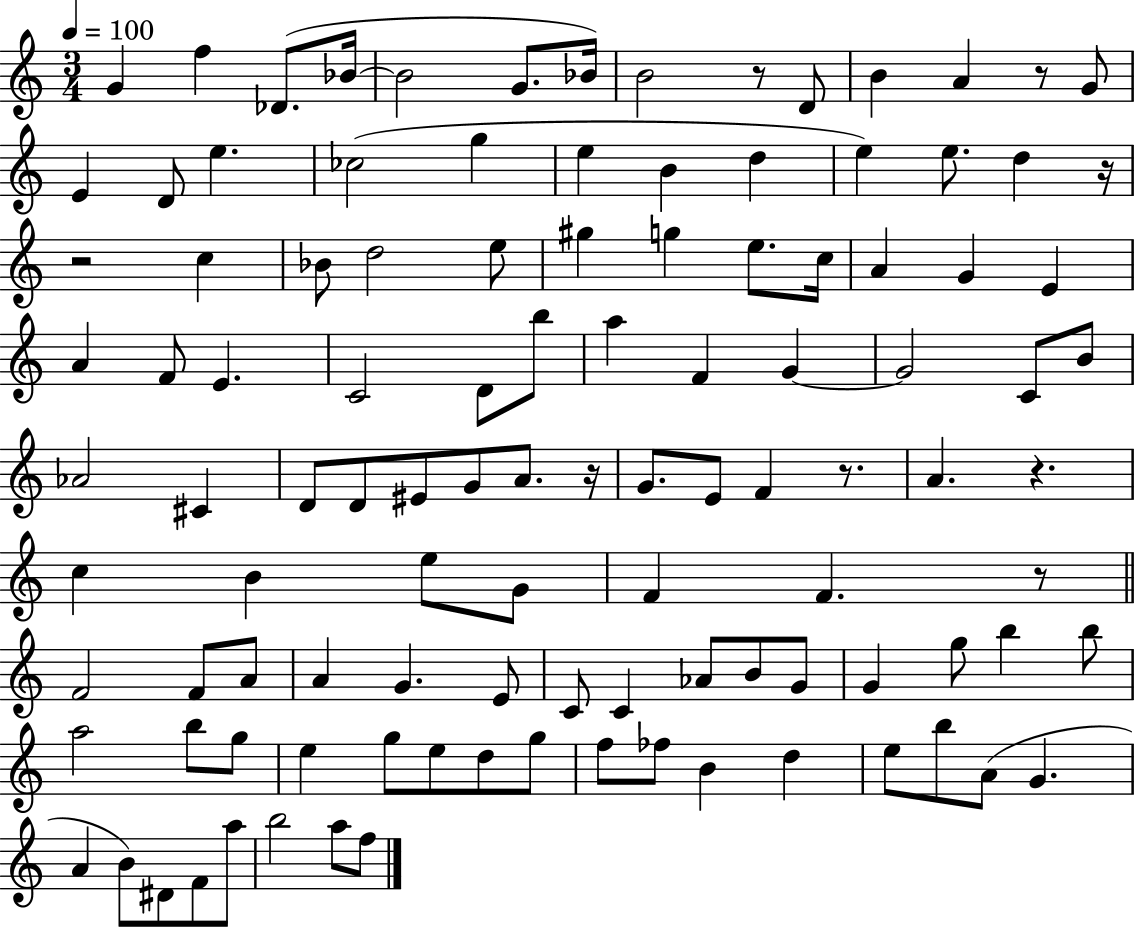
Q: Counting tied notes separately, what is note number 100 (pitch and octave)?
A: B5